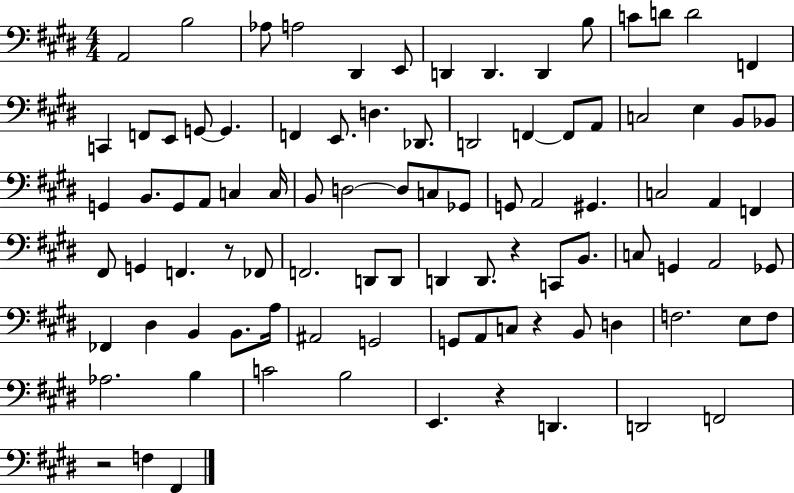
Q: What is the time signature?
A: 4/4